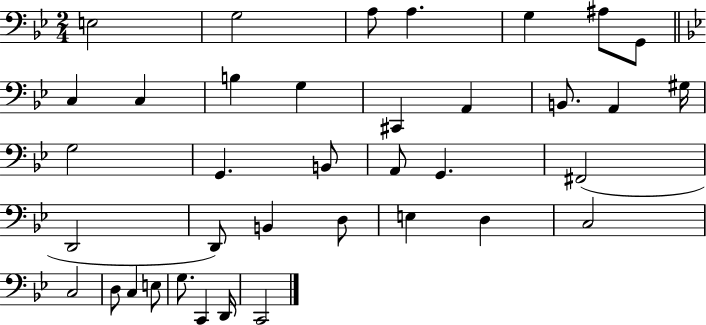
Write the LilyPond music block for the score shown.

{
  \clef bass
  \numericTimeSignature
  \time 2/4
  \key bes \major
  e2 | g2 | a8 a4. | g4 ais8 g,8 | \break \bar "||" \break \key g \minor c4 c4 | b4 g4 | cis,4 a,4 | b,8. a,4 gis16 | \break g2 | g,4. b,8 | a,8 g,4. | fis,2( | \break d,2 | d,8) b,4 d8 | e4 d4 | c2 | \break c2 | d8 c4 e8 | g8. c,4 d,16 | c,2 | \break \bar "|."
}